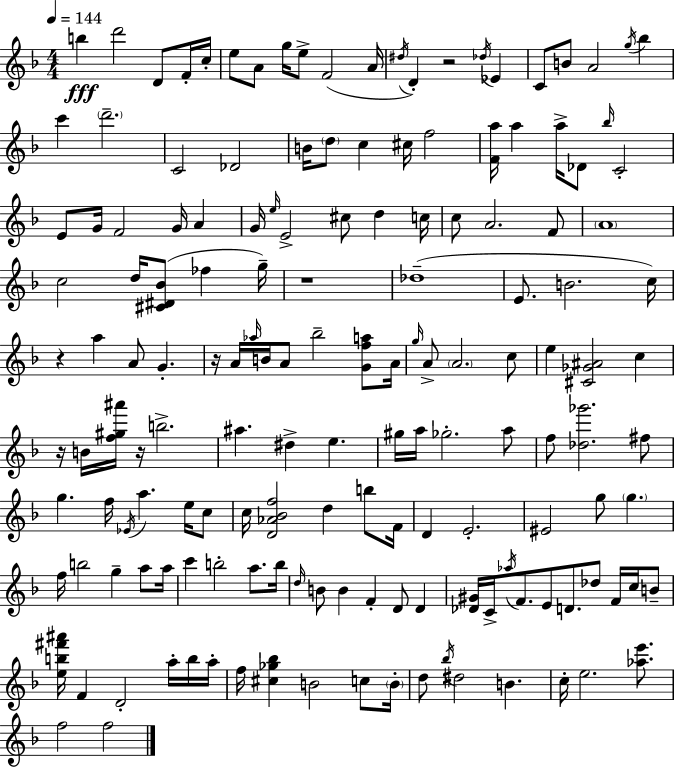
{
  \clef treble
  \numericTimeSignature
  \time 4/4
  \key d \minor
  \tempo 4 = 144
  b''4\fff d'''2 d'8 f'16-. c''16-. | e''8 a'8 g''16 e''8-> f'2( a'16 | \acciaccatura { dis''16 }) d'4-. r2 \acciaccatura { des''16 } ees'4 | c'8 b'8 a'2 \acciaccatura { g''16 } bes''4 | \break c'''4 \parenthesize d'''2.-- | c'2 des'2 | b'16 \parenthesize d''8 c''4 cis''16 f''2 | <f' a''>16 a''4 a''16-> des'8 \grace { bes''16 } c'2-. | \break e'8 g'16 f'2 g'16 a'4 | g'16 \grace { e''16 } e'2-> cis''8 d''4 c''16 | c''8 a'2. f'8 | \parenthesize a'1 | \break c''2 d''16 <cis' dis' bes'>8( fes''4 g''16--) | r1 | des''1--( | e'8. b'2. c''16) | \break r4 a''4 a'8 g'4.-. | r16 a'16 \grace { aes''16 } b'16 a'8 bes''2-- <g' f'' a''>8 a'16 | \grace { g''16 } a'8-> \parenthesize a'2. c''8 | e''4 <cis' ges' ais'>2 c''4 | \break r16 b'16 <f'' gis'' ais'''>16 r16 b''2.-> | ais''4. dis''4-> e''4. | gis''16 a''16 ges''2.-. a''8 | f''8 <des'' ges'''>2. fis''8 | \break g''4. f''16 \acciaccatura { ees'16 } a''4. e''16 c''8 | c''16 <d' aes' bes' f''>2 d''4 b''8 f'16 | d'4 e'2.-. | eis'2 g''8 \parenthesize g''4. | \break f''16 b''2 g''4-- a''8 a''16 | c'''4 b''2-. a''8. b''16 | \grace { d''16 } b'8 b'4 f'4-. d'8 d'4 | <des' gis'>16 c'16-> \acciaccatura { aes''16 } f'8. e'8 d'8. des''8 f'16 c''16 b'8-- | \break <e'' b'' fis''' ais'''>16 f'4 d'2-. a''16-. b''16 a''16-. | f''16 <cis'' ges'' bes''>4 b'2 c''8 \parenthesize b'16-. | d''8 \acciaccatura { bes''16 } dis''2 b'4. | c''16-. e''2. <aes'' e'''>8. | \break f''2 f''2 | \bar "|."
}